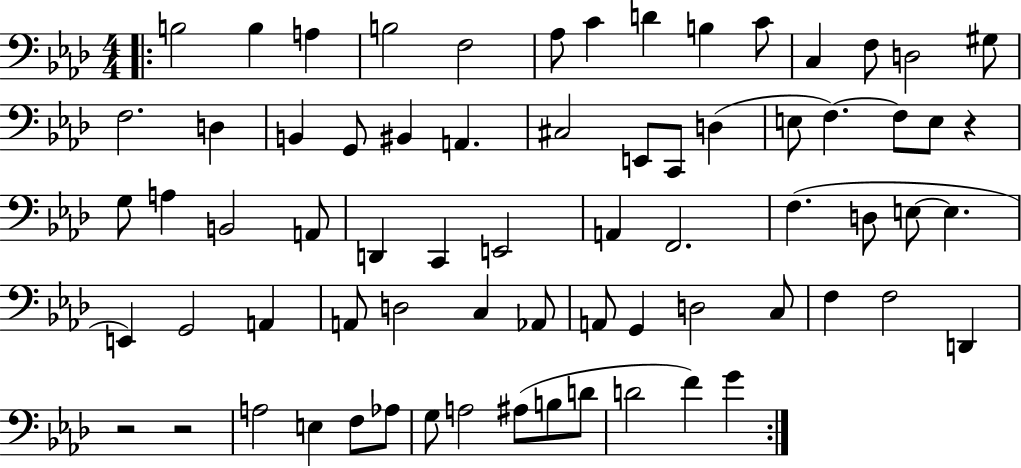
{
  \clef bass
  \numericTimeSignature
  \time 4/4
  \key aes \major
  \repeat volta 2 { \bar ".|:" b2 b4 a4 | b2 f2 | aes8 c'4 d'4 b4 c'8 | c4 f8 d2 gis8 | \break f2. d4 | b,4 g,8 bis,4 a,4. | cis2 e,8 c,8 d4( | e8 f4.~) f8 e8 r4 | \break g8 a4 b,2 a,8 | d,4 c,4 e,2 | a,4 f,2. | f4.( d8 e8~ e4. | \break e,4) g,2 a,4 | a,8 d2 c4 aes,8 | a,8 g,4 d2 c8 | f4 f2 d,4 | \break r2 r2 | a2 e4 f8 aes8 | g8 a2 ais8( b8 d'8 | d'2 f'4) g'4 | \break }
}